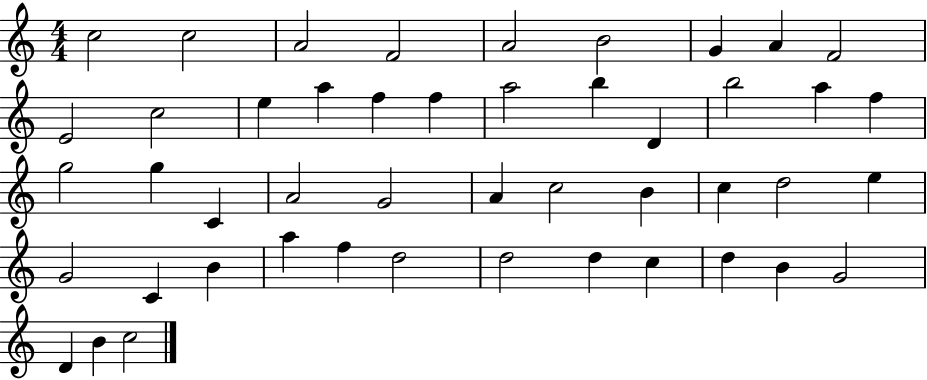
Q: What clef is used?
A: treble